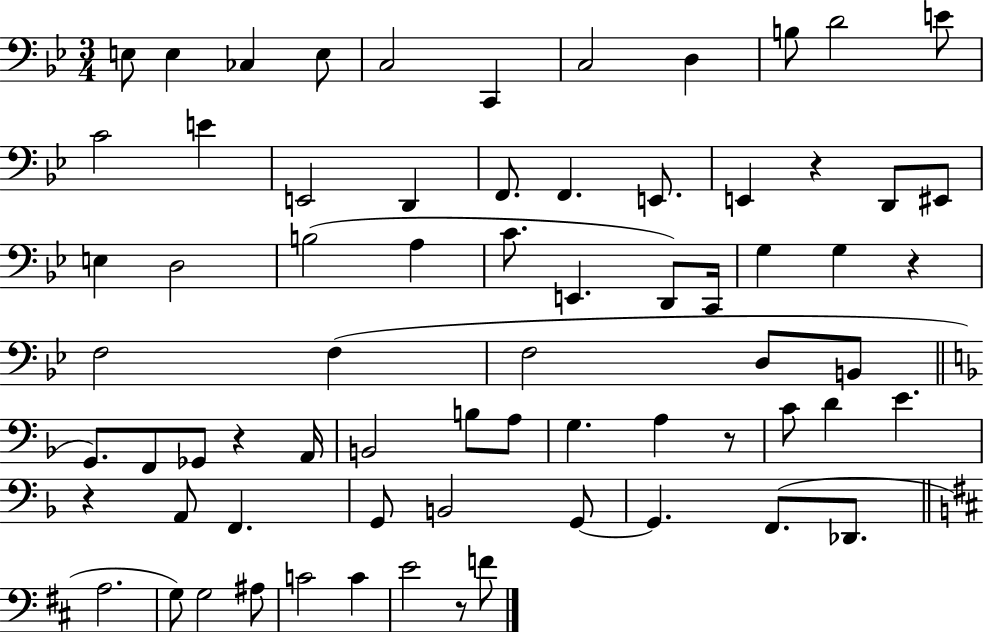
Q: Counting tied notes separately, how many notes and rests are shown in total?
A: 70